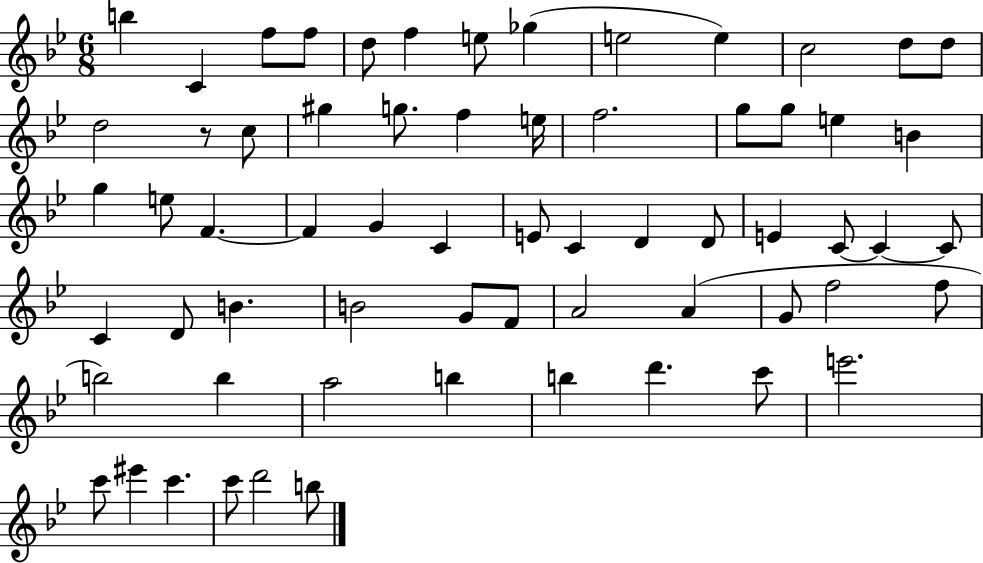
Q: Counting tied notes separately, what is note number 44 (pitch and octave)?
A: F4